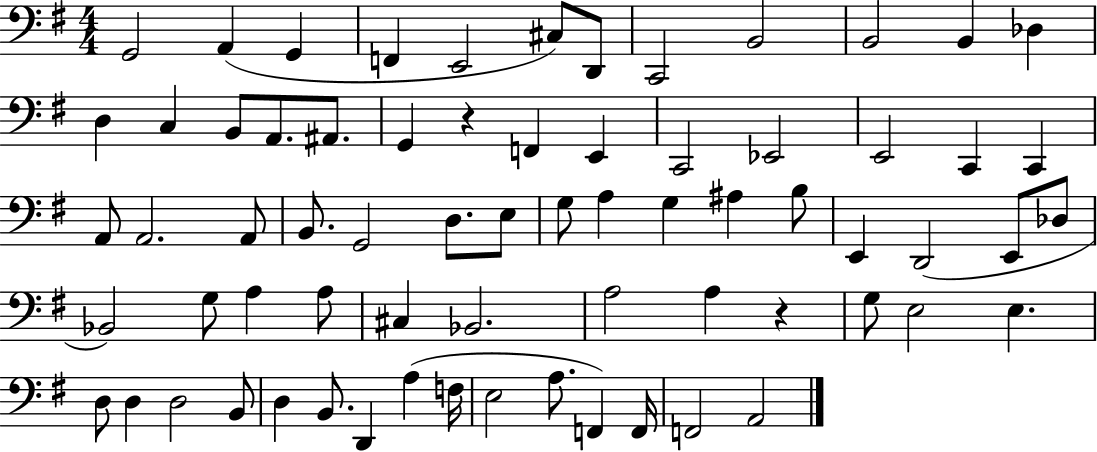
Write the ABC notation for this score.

X:1
T:
M:4/4
L:1/8
K:G clef=bass
G,,4 (A,,2 G,,2 | =F,,2 E,,4 ^C,) D,, | C,,4 B,,4 | B,,4 B,,2 _D,2 |
D,2 C,2 B,, A,,3/2 ^A,,3/2 | G,,2 z2 =F,,2 E,,2 | C,,4 _E,,4 | E,,4 C,,2 C,,2 |
A,, A,,6 A,, | B,,3/2 G,,4 D,3/2 E, | G, A,2 G,2 ^A,2 B, | E,,2 (D,,4 E,, _D, |
_B,,4) G, A,2 A, | ^C,2 _B,,6 | A,4 A,2 z2 | G, E,4 E,3 |
D, D,2 D,4 B,, | D,2 B,,3/2 D,,2 (A,2 =F,/2 | E,4 A,3/2 =F,,2) =F,,/2 | =F,,4 A,,4 |]